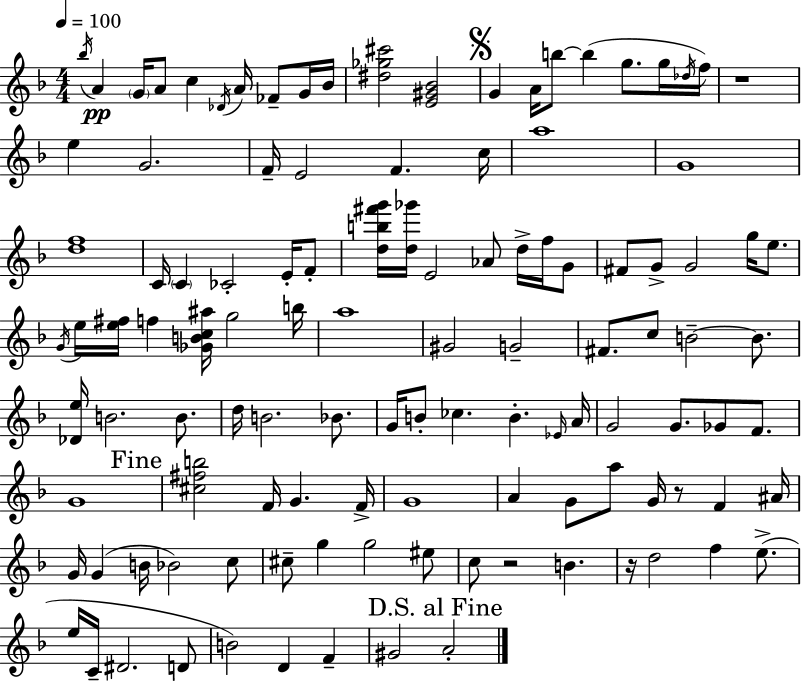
{Bb5/s} A4/q G4/s A4/e C5/q {Db4/s} A4/s Fb4/e G4/s Bb4/s [D#5,Gb5,C#6]/h [E4,G#4,Bb4]/h G4/q A4/s B5/e B5/q G5/e. G5/s {Db5/s} F5/s R/w E5/q G4/h. F4/s E4/h F4/q. C5/s A5/w G4/w [D5,F5]/w C4/s C4/q Cb4/h E4/s F4/e [D5,B5,F#6,G6]/s [D5,Gb6]/s E4/h Ab4/e D5/s F5/s G4/e F#4/e G4/e G4/h G5/s E5/e. {G4/s} E5/s [E5,F#5]/s F5/q [Gb4,B4,C5,A#5]/s G5/h B5/s A5/w G#4/h G4/h F#4/e. C5/e B4/h B4/e. [Db4,E5]/s B4/h. B4/e. D5/s B4/h. Bb4/e. G4/s B4/e Cb5/q. B4/q. {Eb4/s} A4/s G4/h G4/e. Gb4/e F4/e. G4/w [C#5,F#5,B5]/h F4/s G4/q. F4/s G4/w A4/q G4/e A5/e G4/s R/e F4/q A#4/s G4/s G4/q B4/s Bb4/h C5/e C#5/e G5/q G5/h E#5/e C5/e R/h B4/q. R/s D5/h F5/q E5/e. E5/s C4/s D#4/h. D4/e B4/h D4/q F4/q G#4/h A4/h